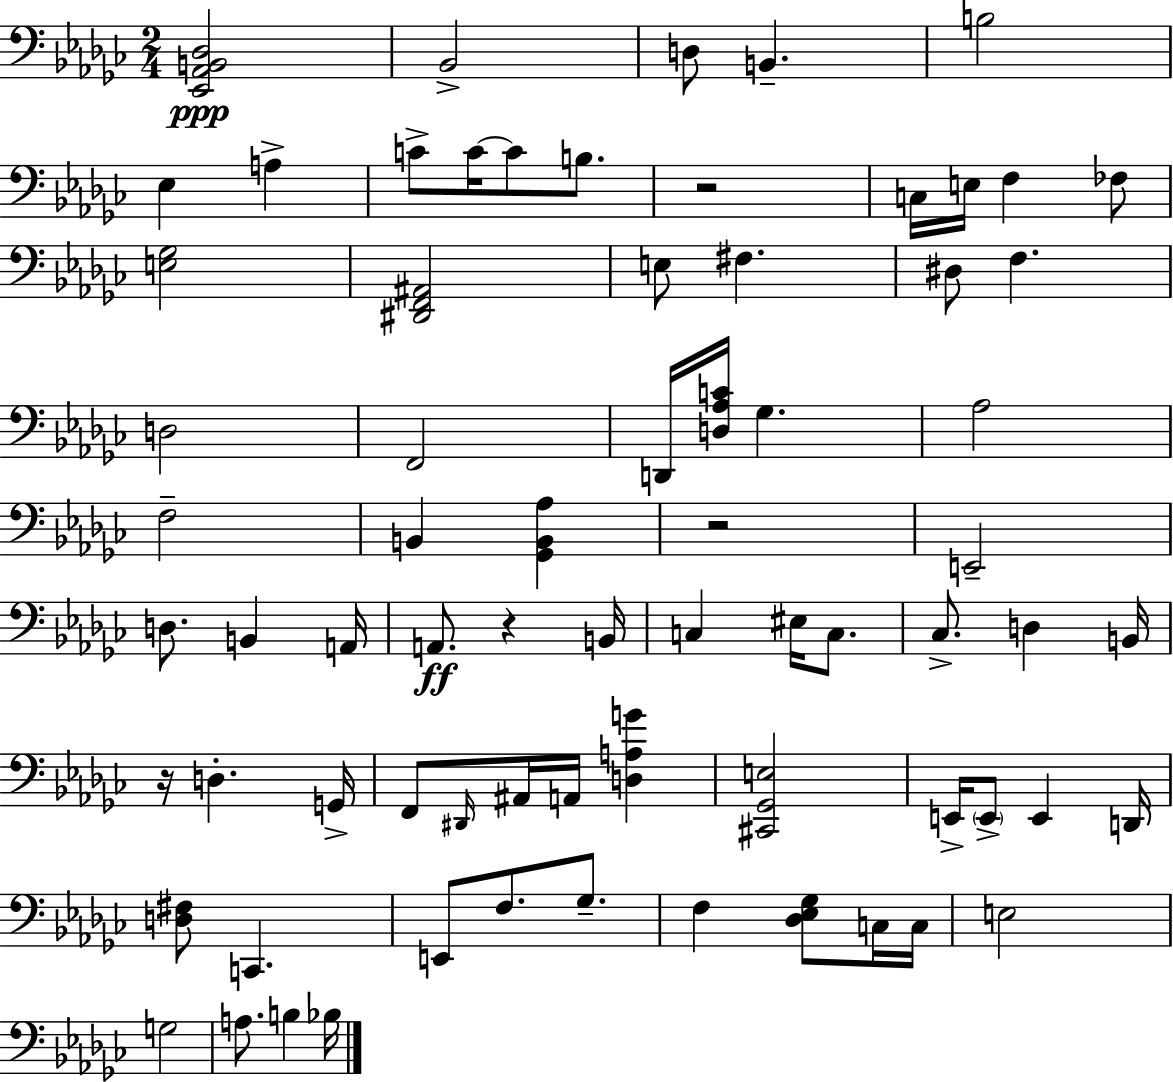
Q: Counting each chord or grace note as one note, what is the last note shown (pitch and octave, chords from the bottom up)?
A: Bb3